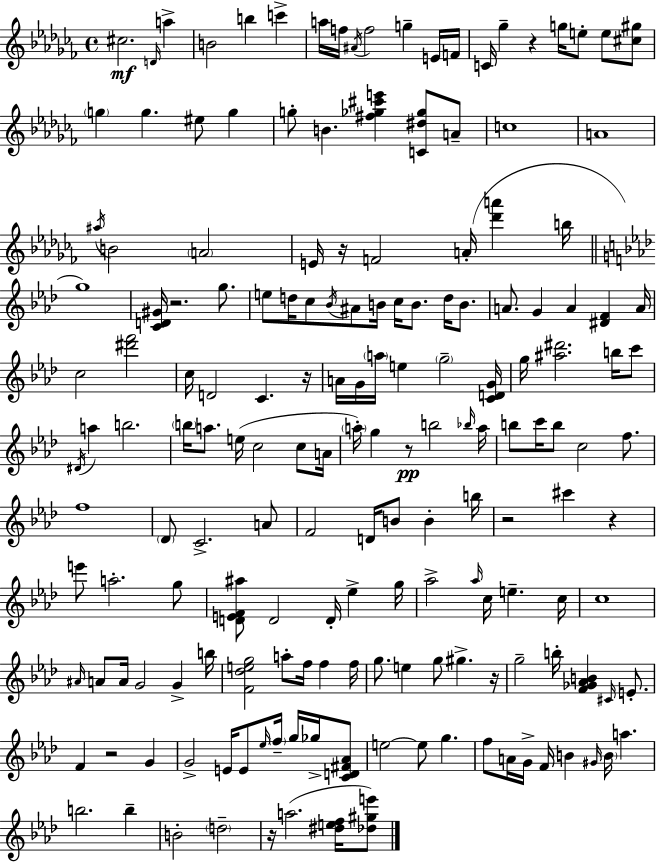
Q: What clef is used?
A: treble